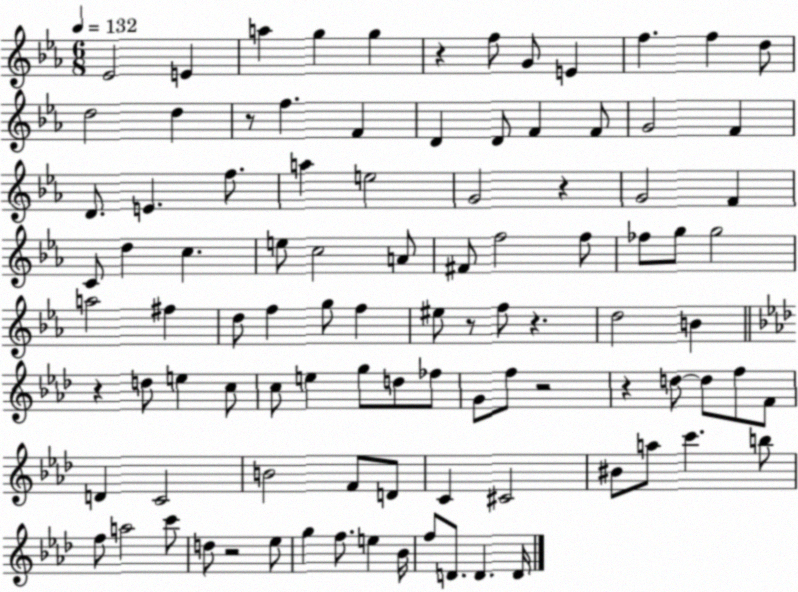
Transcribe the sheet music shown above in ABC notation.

X:1
T:
M:6/8
L:1/8
Q:1/4=132
K:Eb
E4 =E2 | =a2 g2 g2 | z2 f G =E2 | f3 f2 d |
d4 d2 | z f3 F2 | D2 D F2 F | G4 F2 |
D3/2 =E3 f3/2 | =a2 =e4 | G4 z2 | G4 F2 |
C d2 c3 | =e c4 =A | ^F =f4 =f | _f g g4 |
=a4 ^f2 | d f2 g f2 | ^e z f z3 | d4 =B2 ||
K:Ab
z2 =d =e2 c | c =e2 g =d _f | G f z4 | z2 =d- =d f F |
=D2 C4 | =B4 F =D | C2 ^C4 | ^B =a c'3 =b |
f =a4 c' | =d z4 e | g2 f3/2 =e2 B/2 | f =D3/2 =D3 =D/2 |]